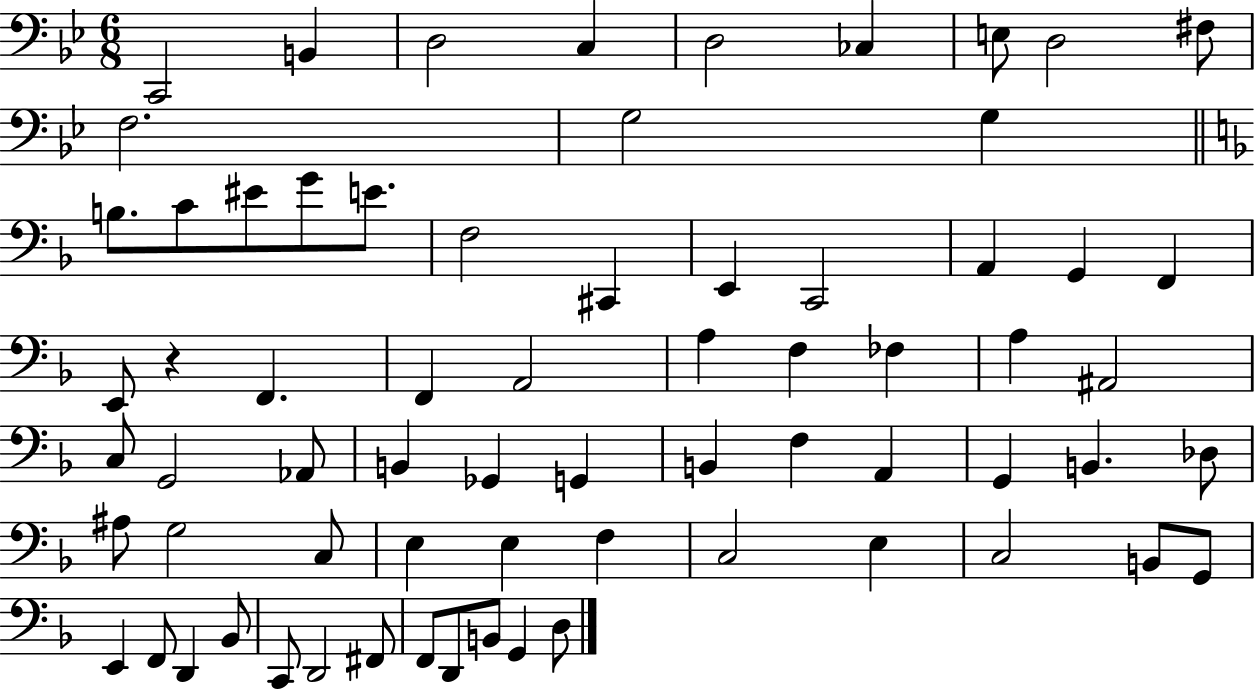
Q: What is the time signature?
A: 6/8